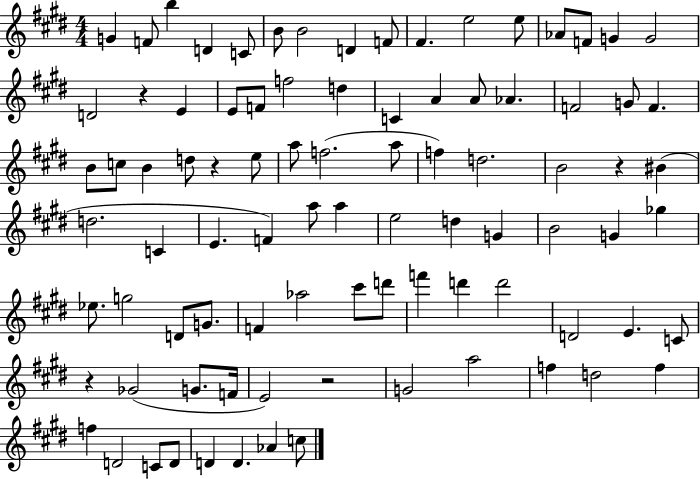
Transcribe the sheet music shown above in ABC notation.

X:1
T:
M:4/4
L:1/8
K:E
=G2 =F b2 =D2 =C | B B4 =D2 =F | F3 e4 e | _A =F =G2 =G4 |
=D4 z2 E2 | E =F =f4 =d2 | =C2 A2 A _A3 | =F4 =G =F3 |
B =c B2 =d z2 e | a (=f6 a | =f2) =d6 | B4 z2 (^B2 |
=d6 =C2 | E3 =F2) a a2 | e4 =d2 =G2 | B4 =G2 _g2 |
_e3/2 =g4 =D =G3/2 | =F2 _a4 c' =d' | =f'2 =d'2 =d'4 | =D4 E3 =C |
z2 (_G4 =G3/2 =F/2 | E4) z4 | =G4 a4 | =f2 =d4 =f2 |
=f2 =D4 =C =D | =D2 =D3 _A2 =c |]